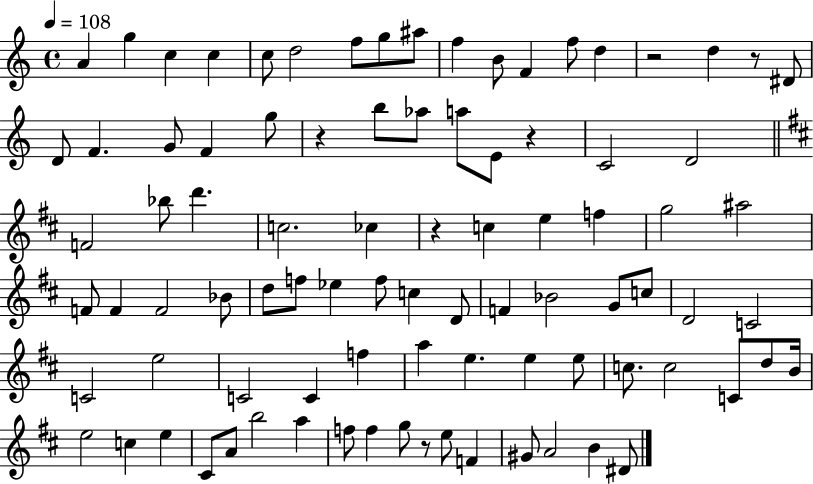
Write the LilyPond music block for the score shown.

{
  \clef treble
  \time 4/4
  \defaultTimeSignature
  \key c \major
  \tempo 4 = 108
  a'4 g''4 c''4 c''4 | c''8 d''2 f''8 g''8 ais''8 | f''4 b'8 f'4 f''8 d''4 | r2 d''4 r8 dis'8 | \break d'8 f'4. g'8 f'4 g''8 | r4 b''8 aes''8 a''8 e'8 r4 | c'2 d'2 | \bar "||" \break \key b \minor f'2 bes''8 d'''4. | c''2. ces''4 | r4 c''4 e''4 f''4 | g''2 ais''2 | \break f'8 f'4 f'2 bes'8 | d''8 f''8 ees''4 f''8 c''4 d'8 | f'4 bes'2 g'8 c''8 | d'2 c'2 | \break c'2 e''2 | c'2 c'4 f''4 | a''4 e''4. e''4 e''8 | c''8. c''2 c'8 d''8 b'16 | \break e''2 c''4 e''4 | cis'8 a'8 b''2 a''4 | f''8 f''4 g''8 r8 e''8 f'4 | gis'8 a'2 b'4 dis'8 | \break \bar "|."
}